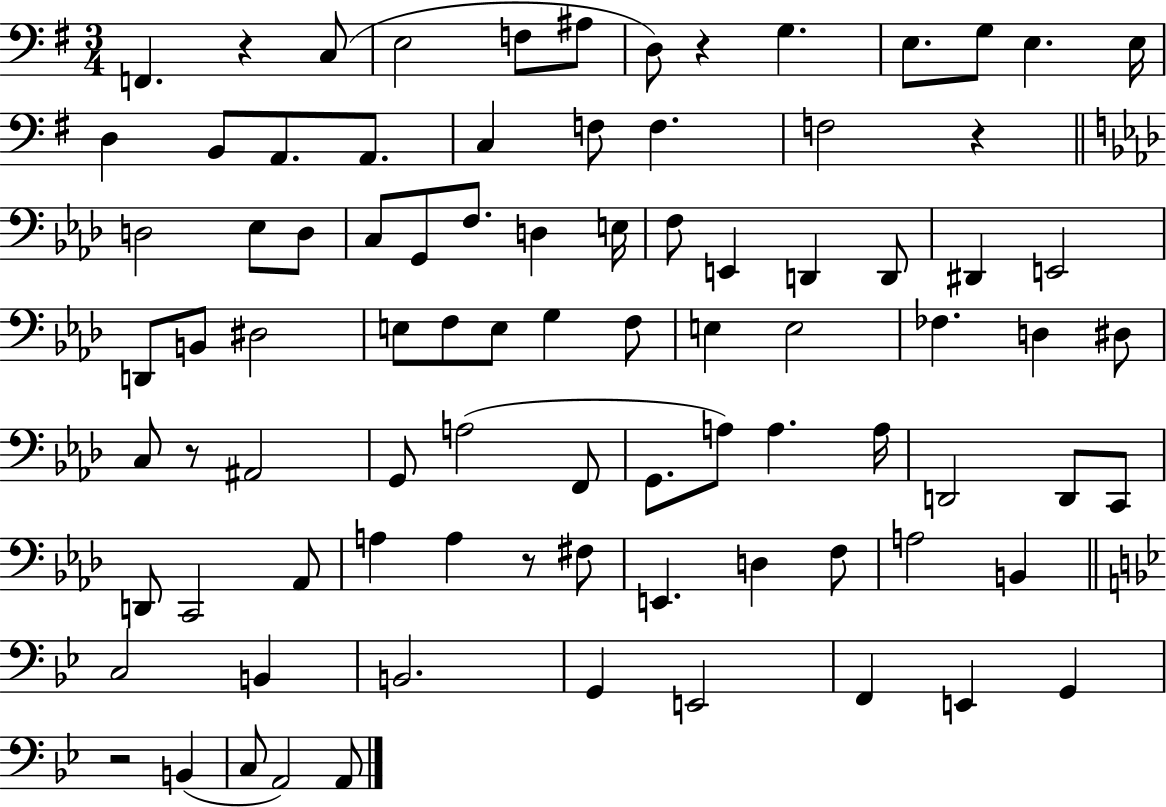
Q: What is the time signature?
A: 3/4